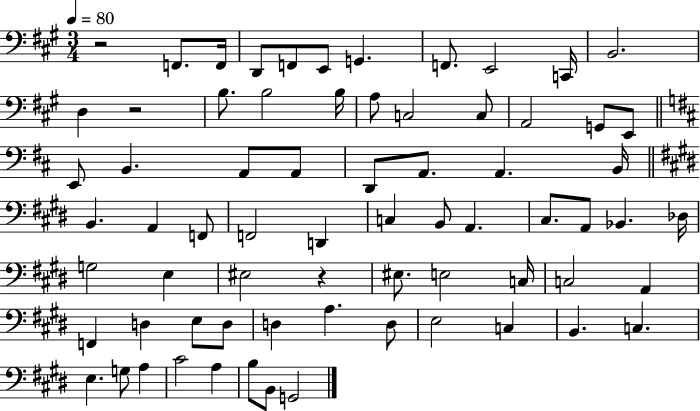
{
  \clef bass
  \numericTimeSignature
  \time 3/4
  \key a \major
  \tempo 4 = 80
  r2 f,8. f,16 | d,8 f,8 e,8 g,4. | f,8. e,2 c,16 | b,2. | \break d4 r2 | b8. b2 b16 | a8 c2 c8 | a,2 g,8 e,8 | \break \bar "||" \break \key d \major e,8 b,4. a,8 a,8 | d,8 a,8. a,4. b,16 | \bar "||" \break \key e \major b,4. a,4 f,8 | f,2 d,4 | c4 b,8 a,4. | cis8. a,8 bes,4. des16 | \break g2 e4 | eis2 r4 | eis8. e2 c16 | c2 a,4 | \break f,4 d4 e8 d8 | d4 a4. d8 | e2 c4 | b,4. c4. | \break e4. g8 a4 | cis'2 a4 | b8 b,8 g,2 | \bar "|."
}